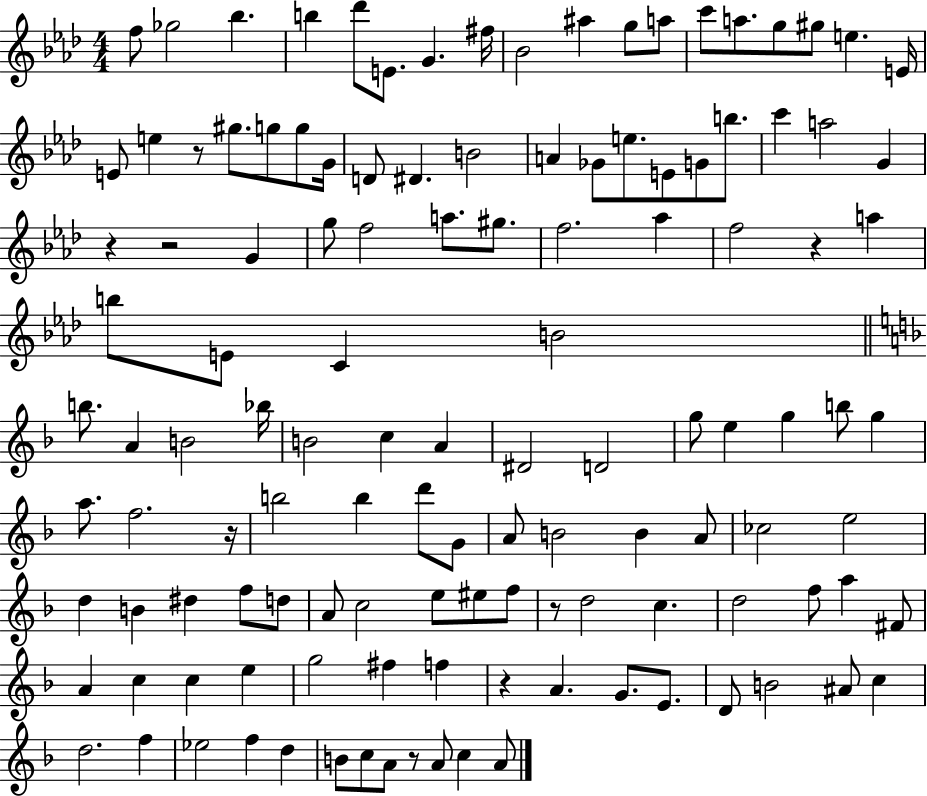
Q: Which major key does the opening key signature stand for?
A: Ab major